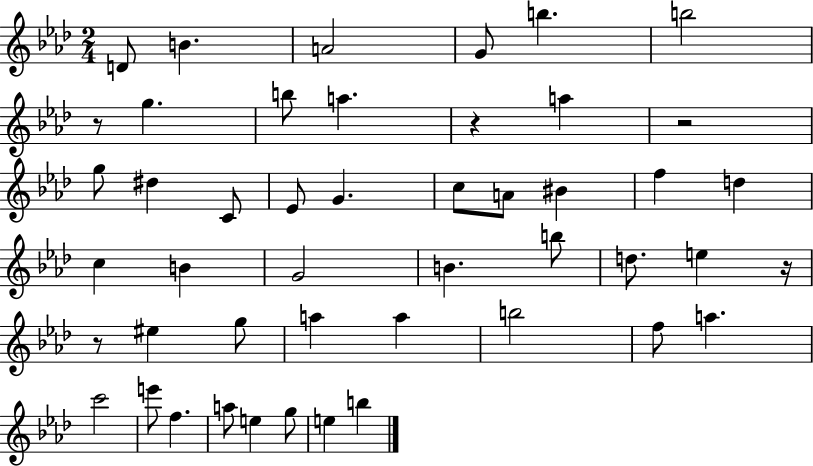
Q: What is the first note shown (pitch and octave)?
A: D4